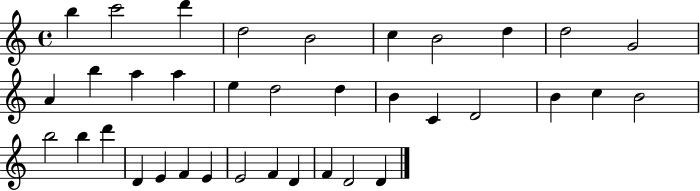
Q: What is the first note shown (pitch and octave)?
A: B5